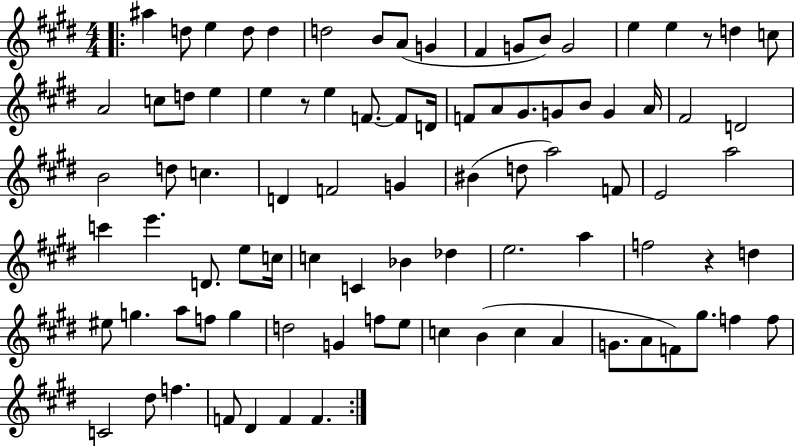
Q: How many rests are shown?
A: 3